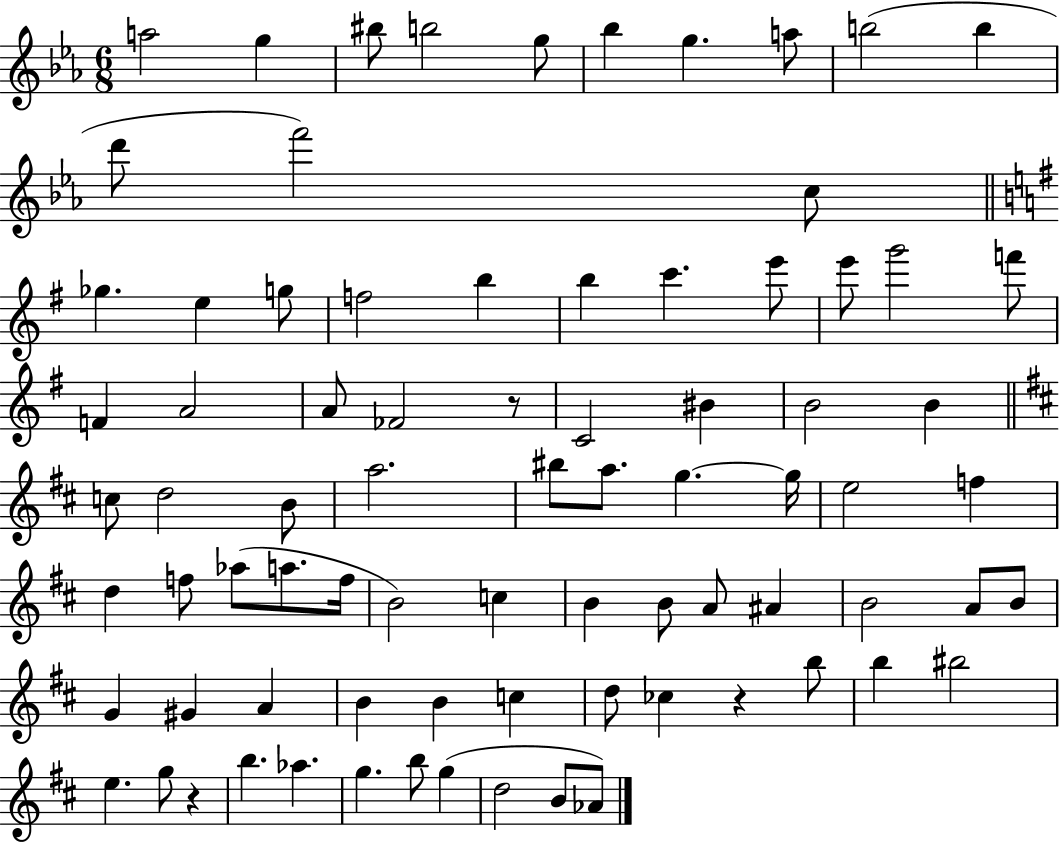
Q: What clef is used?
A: treble